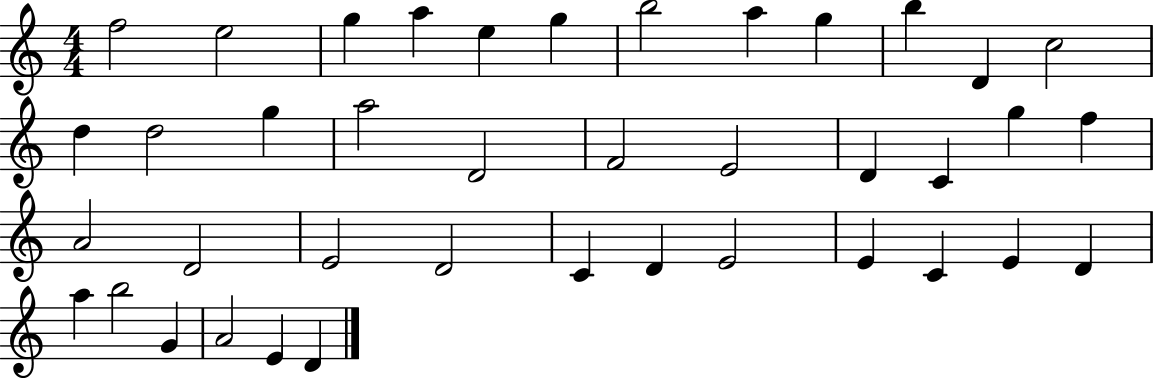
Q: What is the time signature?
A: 4/4